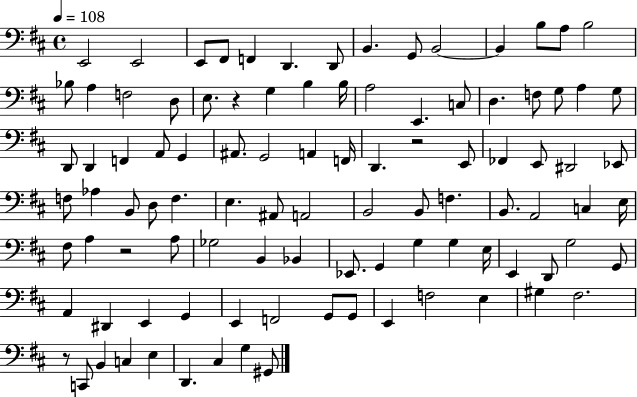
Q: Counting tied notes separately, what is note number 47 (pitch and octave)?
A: Ab3